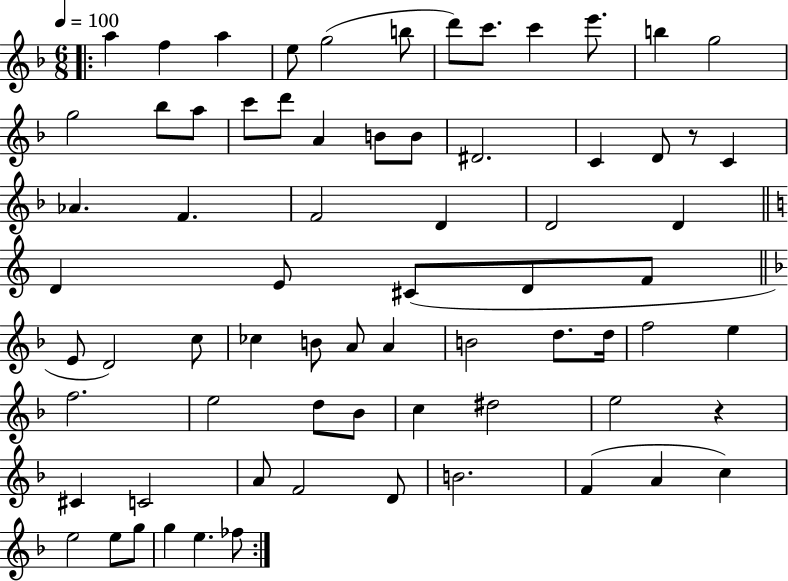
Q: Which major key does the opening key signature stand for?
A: F major